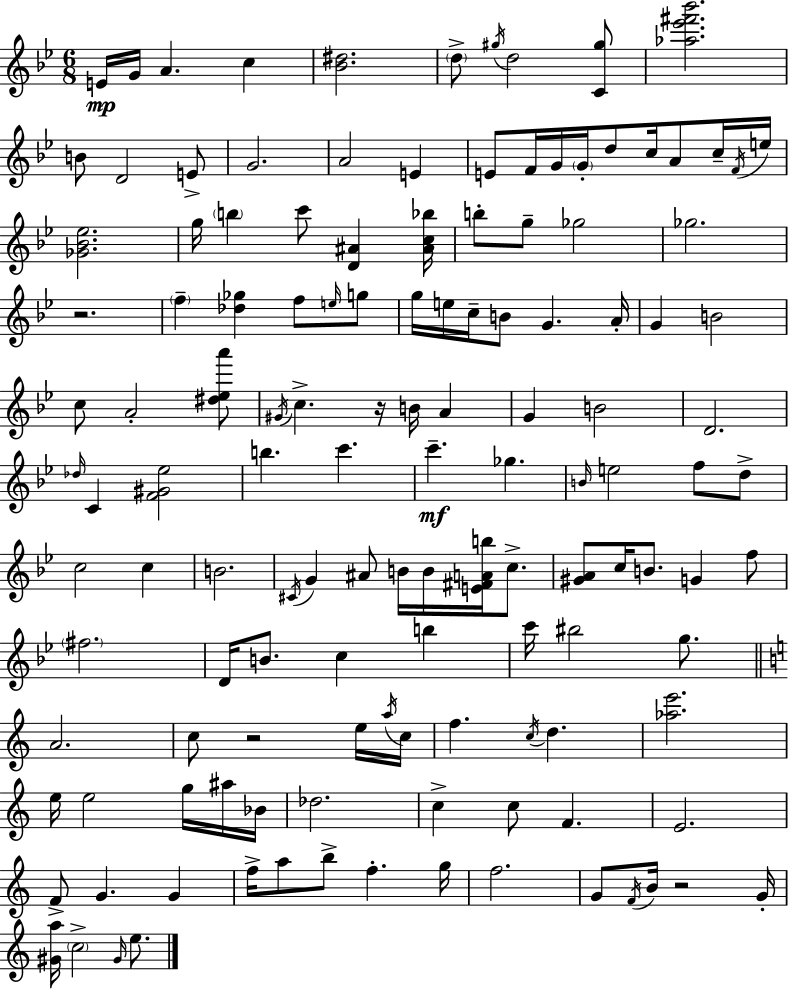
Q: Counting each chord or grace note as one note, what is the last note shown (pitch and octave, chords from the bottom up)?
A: E5